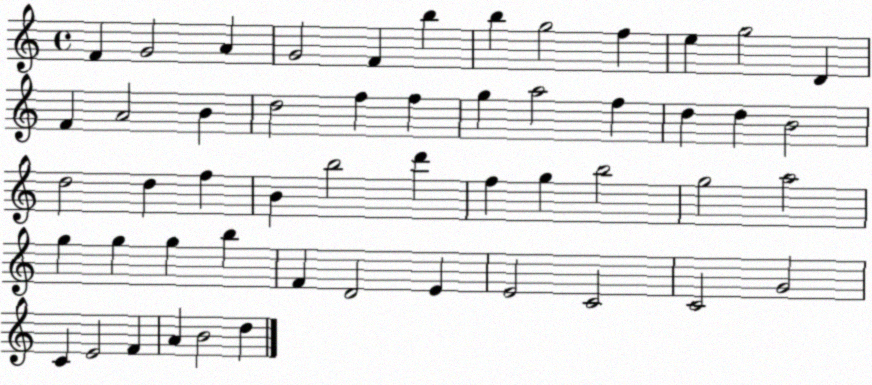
X:1
T:
M:C
L:1/8
K:C
F2 G4 A2 | G4 F2 b2 | b2 g4 f2 | e2 g4 D2 |
F2 A4 B2 | d4 f2 f2 | g2 a4 f2 | d2 d2 B4 |
d4 d2 f2 | B2 b4 d'2 | f2 g2 b4 | g4 a4 |
g2 g2 g2 b2 | F2 D4 E2 | E4 C4 | C4 G4 |
C2 E4 F2 | A2 B4 d2 |]